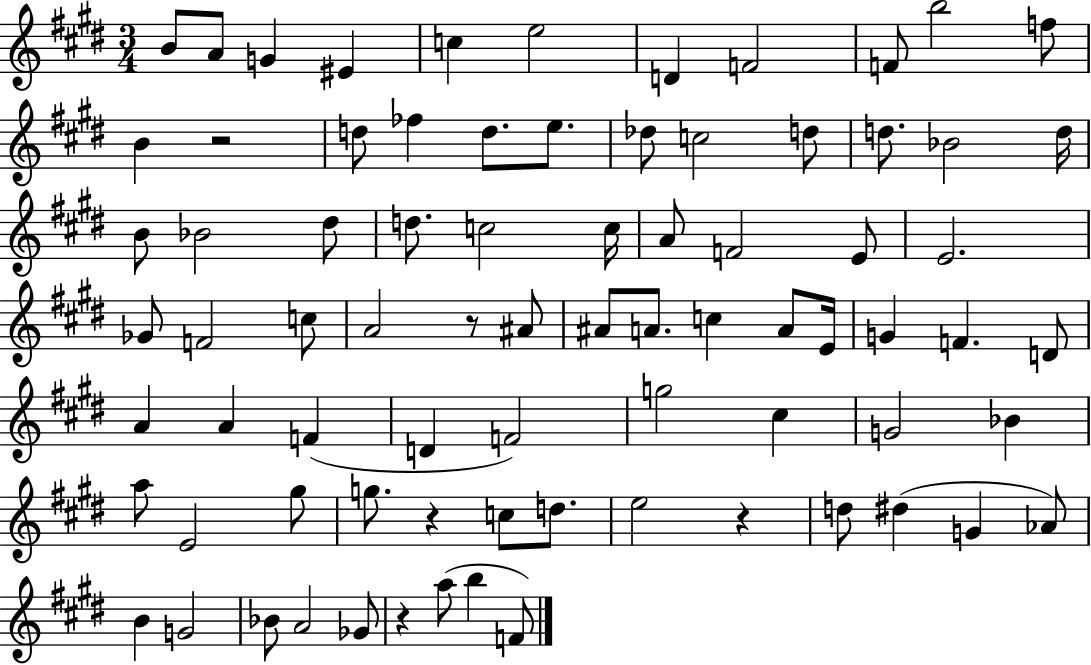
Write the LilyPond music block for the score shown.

{
  \clef treble
  \numericTimeSignature
  \time 3/4
  \key e \major
  b'8 a'8 g'4 eis'4 | c''4 e''2 | d'4 f'2 | f'8 b''2 f''8 | \break b'4 r2 | d''8 fes''4 d''8. e''8. | des''8 c''2 d''8 | d''8. bes'2 d''16 | \break b'8 bes'2 dis''8 | d''8. c''2 c''16 | a'8 f'2 e'8 | e'2. | \break ges'8 f'2 c''8 | a'2 r8 ais'8 | ais'8 a'8. c''4 a'8 e'16 | g'4 f'4. d'8 | \break a'4 a'4 f'4( | d'4 f'2) | g''2 cis''4 | g'2 bes'4 | \break a''8 e'2 gis''8 | g''8. r4 c''8 d''8. | e''2 r4 | d''8 dis''4( g'4 aes'8) | \break b'4 g'2 | bes'8 a'2 ges'8 | r4 a''8( b''4 f'8) | \bar "|."
}